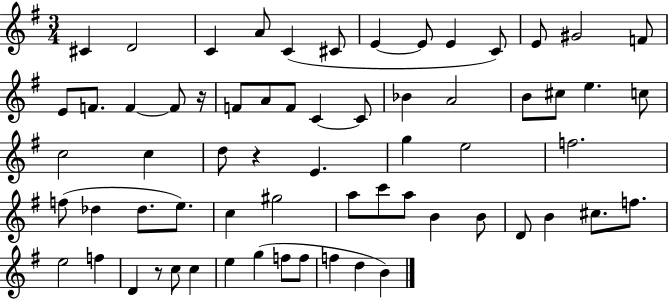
{
  \clef treble
  \numericTimeSignature
  \time 3/4
  \key g \major
  cis'4 d'2 | c'4 a'8 c'4( cis'8 | e'4~ e'8 e'4 c'8) | e'8 gis'2 f'8 | \break e'8 f'8. f'4~ f'8 r16 | f'8 a'8 f'8 c'4~ c'8 | bes'4 a'2 | b'8 cis''8 e''4. c''8 | \break c''2 c''4 | d''8 r4 e'4. | g''4 e''2 | f''2. | \break f''8( des''4 des''8. e''8.) | c''4 gis''2 | a''8 c'''8 a''8 b'4 b'8 | d'8 b'4 cis''8. f''8. | \break e''2 f''4 | d'4 r8 c''8 c''4 | e''4 g''4( f''8 f''8 | f''4 d''4 b'4) | \break \bar "|."
}